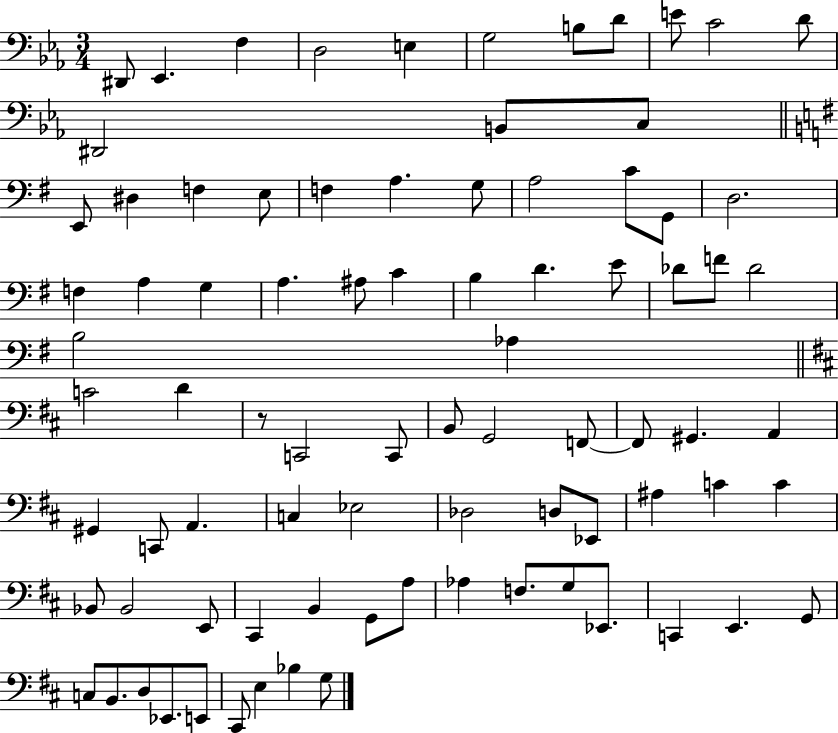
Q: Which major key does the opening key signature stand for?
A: Eb major